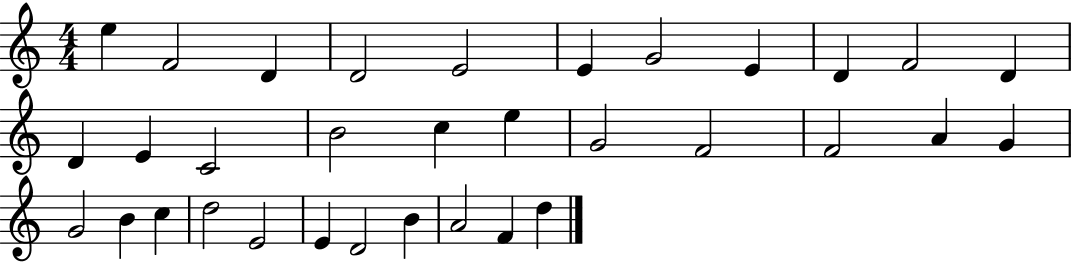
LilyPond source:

{
  \clef treble
  \numericTimeSignature
  \time 4/4
  \key c \major
  e''4 f'2 d'4 | d'2 e'2 | e'4 g'2 e'4 | d'4 f'2 d'4 | \break d'4 e'4 c'2 | b'2 c''4 e''4 | g'2 f'2 | f'2 a'4 g'4 | \break g'2 b'4 c''4 | d''2 e'2 | e'4 d'2 b'4 | a'2 f'4 d''4 | \break \bar "|."
}